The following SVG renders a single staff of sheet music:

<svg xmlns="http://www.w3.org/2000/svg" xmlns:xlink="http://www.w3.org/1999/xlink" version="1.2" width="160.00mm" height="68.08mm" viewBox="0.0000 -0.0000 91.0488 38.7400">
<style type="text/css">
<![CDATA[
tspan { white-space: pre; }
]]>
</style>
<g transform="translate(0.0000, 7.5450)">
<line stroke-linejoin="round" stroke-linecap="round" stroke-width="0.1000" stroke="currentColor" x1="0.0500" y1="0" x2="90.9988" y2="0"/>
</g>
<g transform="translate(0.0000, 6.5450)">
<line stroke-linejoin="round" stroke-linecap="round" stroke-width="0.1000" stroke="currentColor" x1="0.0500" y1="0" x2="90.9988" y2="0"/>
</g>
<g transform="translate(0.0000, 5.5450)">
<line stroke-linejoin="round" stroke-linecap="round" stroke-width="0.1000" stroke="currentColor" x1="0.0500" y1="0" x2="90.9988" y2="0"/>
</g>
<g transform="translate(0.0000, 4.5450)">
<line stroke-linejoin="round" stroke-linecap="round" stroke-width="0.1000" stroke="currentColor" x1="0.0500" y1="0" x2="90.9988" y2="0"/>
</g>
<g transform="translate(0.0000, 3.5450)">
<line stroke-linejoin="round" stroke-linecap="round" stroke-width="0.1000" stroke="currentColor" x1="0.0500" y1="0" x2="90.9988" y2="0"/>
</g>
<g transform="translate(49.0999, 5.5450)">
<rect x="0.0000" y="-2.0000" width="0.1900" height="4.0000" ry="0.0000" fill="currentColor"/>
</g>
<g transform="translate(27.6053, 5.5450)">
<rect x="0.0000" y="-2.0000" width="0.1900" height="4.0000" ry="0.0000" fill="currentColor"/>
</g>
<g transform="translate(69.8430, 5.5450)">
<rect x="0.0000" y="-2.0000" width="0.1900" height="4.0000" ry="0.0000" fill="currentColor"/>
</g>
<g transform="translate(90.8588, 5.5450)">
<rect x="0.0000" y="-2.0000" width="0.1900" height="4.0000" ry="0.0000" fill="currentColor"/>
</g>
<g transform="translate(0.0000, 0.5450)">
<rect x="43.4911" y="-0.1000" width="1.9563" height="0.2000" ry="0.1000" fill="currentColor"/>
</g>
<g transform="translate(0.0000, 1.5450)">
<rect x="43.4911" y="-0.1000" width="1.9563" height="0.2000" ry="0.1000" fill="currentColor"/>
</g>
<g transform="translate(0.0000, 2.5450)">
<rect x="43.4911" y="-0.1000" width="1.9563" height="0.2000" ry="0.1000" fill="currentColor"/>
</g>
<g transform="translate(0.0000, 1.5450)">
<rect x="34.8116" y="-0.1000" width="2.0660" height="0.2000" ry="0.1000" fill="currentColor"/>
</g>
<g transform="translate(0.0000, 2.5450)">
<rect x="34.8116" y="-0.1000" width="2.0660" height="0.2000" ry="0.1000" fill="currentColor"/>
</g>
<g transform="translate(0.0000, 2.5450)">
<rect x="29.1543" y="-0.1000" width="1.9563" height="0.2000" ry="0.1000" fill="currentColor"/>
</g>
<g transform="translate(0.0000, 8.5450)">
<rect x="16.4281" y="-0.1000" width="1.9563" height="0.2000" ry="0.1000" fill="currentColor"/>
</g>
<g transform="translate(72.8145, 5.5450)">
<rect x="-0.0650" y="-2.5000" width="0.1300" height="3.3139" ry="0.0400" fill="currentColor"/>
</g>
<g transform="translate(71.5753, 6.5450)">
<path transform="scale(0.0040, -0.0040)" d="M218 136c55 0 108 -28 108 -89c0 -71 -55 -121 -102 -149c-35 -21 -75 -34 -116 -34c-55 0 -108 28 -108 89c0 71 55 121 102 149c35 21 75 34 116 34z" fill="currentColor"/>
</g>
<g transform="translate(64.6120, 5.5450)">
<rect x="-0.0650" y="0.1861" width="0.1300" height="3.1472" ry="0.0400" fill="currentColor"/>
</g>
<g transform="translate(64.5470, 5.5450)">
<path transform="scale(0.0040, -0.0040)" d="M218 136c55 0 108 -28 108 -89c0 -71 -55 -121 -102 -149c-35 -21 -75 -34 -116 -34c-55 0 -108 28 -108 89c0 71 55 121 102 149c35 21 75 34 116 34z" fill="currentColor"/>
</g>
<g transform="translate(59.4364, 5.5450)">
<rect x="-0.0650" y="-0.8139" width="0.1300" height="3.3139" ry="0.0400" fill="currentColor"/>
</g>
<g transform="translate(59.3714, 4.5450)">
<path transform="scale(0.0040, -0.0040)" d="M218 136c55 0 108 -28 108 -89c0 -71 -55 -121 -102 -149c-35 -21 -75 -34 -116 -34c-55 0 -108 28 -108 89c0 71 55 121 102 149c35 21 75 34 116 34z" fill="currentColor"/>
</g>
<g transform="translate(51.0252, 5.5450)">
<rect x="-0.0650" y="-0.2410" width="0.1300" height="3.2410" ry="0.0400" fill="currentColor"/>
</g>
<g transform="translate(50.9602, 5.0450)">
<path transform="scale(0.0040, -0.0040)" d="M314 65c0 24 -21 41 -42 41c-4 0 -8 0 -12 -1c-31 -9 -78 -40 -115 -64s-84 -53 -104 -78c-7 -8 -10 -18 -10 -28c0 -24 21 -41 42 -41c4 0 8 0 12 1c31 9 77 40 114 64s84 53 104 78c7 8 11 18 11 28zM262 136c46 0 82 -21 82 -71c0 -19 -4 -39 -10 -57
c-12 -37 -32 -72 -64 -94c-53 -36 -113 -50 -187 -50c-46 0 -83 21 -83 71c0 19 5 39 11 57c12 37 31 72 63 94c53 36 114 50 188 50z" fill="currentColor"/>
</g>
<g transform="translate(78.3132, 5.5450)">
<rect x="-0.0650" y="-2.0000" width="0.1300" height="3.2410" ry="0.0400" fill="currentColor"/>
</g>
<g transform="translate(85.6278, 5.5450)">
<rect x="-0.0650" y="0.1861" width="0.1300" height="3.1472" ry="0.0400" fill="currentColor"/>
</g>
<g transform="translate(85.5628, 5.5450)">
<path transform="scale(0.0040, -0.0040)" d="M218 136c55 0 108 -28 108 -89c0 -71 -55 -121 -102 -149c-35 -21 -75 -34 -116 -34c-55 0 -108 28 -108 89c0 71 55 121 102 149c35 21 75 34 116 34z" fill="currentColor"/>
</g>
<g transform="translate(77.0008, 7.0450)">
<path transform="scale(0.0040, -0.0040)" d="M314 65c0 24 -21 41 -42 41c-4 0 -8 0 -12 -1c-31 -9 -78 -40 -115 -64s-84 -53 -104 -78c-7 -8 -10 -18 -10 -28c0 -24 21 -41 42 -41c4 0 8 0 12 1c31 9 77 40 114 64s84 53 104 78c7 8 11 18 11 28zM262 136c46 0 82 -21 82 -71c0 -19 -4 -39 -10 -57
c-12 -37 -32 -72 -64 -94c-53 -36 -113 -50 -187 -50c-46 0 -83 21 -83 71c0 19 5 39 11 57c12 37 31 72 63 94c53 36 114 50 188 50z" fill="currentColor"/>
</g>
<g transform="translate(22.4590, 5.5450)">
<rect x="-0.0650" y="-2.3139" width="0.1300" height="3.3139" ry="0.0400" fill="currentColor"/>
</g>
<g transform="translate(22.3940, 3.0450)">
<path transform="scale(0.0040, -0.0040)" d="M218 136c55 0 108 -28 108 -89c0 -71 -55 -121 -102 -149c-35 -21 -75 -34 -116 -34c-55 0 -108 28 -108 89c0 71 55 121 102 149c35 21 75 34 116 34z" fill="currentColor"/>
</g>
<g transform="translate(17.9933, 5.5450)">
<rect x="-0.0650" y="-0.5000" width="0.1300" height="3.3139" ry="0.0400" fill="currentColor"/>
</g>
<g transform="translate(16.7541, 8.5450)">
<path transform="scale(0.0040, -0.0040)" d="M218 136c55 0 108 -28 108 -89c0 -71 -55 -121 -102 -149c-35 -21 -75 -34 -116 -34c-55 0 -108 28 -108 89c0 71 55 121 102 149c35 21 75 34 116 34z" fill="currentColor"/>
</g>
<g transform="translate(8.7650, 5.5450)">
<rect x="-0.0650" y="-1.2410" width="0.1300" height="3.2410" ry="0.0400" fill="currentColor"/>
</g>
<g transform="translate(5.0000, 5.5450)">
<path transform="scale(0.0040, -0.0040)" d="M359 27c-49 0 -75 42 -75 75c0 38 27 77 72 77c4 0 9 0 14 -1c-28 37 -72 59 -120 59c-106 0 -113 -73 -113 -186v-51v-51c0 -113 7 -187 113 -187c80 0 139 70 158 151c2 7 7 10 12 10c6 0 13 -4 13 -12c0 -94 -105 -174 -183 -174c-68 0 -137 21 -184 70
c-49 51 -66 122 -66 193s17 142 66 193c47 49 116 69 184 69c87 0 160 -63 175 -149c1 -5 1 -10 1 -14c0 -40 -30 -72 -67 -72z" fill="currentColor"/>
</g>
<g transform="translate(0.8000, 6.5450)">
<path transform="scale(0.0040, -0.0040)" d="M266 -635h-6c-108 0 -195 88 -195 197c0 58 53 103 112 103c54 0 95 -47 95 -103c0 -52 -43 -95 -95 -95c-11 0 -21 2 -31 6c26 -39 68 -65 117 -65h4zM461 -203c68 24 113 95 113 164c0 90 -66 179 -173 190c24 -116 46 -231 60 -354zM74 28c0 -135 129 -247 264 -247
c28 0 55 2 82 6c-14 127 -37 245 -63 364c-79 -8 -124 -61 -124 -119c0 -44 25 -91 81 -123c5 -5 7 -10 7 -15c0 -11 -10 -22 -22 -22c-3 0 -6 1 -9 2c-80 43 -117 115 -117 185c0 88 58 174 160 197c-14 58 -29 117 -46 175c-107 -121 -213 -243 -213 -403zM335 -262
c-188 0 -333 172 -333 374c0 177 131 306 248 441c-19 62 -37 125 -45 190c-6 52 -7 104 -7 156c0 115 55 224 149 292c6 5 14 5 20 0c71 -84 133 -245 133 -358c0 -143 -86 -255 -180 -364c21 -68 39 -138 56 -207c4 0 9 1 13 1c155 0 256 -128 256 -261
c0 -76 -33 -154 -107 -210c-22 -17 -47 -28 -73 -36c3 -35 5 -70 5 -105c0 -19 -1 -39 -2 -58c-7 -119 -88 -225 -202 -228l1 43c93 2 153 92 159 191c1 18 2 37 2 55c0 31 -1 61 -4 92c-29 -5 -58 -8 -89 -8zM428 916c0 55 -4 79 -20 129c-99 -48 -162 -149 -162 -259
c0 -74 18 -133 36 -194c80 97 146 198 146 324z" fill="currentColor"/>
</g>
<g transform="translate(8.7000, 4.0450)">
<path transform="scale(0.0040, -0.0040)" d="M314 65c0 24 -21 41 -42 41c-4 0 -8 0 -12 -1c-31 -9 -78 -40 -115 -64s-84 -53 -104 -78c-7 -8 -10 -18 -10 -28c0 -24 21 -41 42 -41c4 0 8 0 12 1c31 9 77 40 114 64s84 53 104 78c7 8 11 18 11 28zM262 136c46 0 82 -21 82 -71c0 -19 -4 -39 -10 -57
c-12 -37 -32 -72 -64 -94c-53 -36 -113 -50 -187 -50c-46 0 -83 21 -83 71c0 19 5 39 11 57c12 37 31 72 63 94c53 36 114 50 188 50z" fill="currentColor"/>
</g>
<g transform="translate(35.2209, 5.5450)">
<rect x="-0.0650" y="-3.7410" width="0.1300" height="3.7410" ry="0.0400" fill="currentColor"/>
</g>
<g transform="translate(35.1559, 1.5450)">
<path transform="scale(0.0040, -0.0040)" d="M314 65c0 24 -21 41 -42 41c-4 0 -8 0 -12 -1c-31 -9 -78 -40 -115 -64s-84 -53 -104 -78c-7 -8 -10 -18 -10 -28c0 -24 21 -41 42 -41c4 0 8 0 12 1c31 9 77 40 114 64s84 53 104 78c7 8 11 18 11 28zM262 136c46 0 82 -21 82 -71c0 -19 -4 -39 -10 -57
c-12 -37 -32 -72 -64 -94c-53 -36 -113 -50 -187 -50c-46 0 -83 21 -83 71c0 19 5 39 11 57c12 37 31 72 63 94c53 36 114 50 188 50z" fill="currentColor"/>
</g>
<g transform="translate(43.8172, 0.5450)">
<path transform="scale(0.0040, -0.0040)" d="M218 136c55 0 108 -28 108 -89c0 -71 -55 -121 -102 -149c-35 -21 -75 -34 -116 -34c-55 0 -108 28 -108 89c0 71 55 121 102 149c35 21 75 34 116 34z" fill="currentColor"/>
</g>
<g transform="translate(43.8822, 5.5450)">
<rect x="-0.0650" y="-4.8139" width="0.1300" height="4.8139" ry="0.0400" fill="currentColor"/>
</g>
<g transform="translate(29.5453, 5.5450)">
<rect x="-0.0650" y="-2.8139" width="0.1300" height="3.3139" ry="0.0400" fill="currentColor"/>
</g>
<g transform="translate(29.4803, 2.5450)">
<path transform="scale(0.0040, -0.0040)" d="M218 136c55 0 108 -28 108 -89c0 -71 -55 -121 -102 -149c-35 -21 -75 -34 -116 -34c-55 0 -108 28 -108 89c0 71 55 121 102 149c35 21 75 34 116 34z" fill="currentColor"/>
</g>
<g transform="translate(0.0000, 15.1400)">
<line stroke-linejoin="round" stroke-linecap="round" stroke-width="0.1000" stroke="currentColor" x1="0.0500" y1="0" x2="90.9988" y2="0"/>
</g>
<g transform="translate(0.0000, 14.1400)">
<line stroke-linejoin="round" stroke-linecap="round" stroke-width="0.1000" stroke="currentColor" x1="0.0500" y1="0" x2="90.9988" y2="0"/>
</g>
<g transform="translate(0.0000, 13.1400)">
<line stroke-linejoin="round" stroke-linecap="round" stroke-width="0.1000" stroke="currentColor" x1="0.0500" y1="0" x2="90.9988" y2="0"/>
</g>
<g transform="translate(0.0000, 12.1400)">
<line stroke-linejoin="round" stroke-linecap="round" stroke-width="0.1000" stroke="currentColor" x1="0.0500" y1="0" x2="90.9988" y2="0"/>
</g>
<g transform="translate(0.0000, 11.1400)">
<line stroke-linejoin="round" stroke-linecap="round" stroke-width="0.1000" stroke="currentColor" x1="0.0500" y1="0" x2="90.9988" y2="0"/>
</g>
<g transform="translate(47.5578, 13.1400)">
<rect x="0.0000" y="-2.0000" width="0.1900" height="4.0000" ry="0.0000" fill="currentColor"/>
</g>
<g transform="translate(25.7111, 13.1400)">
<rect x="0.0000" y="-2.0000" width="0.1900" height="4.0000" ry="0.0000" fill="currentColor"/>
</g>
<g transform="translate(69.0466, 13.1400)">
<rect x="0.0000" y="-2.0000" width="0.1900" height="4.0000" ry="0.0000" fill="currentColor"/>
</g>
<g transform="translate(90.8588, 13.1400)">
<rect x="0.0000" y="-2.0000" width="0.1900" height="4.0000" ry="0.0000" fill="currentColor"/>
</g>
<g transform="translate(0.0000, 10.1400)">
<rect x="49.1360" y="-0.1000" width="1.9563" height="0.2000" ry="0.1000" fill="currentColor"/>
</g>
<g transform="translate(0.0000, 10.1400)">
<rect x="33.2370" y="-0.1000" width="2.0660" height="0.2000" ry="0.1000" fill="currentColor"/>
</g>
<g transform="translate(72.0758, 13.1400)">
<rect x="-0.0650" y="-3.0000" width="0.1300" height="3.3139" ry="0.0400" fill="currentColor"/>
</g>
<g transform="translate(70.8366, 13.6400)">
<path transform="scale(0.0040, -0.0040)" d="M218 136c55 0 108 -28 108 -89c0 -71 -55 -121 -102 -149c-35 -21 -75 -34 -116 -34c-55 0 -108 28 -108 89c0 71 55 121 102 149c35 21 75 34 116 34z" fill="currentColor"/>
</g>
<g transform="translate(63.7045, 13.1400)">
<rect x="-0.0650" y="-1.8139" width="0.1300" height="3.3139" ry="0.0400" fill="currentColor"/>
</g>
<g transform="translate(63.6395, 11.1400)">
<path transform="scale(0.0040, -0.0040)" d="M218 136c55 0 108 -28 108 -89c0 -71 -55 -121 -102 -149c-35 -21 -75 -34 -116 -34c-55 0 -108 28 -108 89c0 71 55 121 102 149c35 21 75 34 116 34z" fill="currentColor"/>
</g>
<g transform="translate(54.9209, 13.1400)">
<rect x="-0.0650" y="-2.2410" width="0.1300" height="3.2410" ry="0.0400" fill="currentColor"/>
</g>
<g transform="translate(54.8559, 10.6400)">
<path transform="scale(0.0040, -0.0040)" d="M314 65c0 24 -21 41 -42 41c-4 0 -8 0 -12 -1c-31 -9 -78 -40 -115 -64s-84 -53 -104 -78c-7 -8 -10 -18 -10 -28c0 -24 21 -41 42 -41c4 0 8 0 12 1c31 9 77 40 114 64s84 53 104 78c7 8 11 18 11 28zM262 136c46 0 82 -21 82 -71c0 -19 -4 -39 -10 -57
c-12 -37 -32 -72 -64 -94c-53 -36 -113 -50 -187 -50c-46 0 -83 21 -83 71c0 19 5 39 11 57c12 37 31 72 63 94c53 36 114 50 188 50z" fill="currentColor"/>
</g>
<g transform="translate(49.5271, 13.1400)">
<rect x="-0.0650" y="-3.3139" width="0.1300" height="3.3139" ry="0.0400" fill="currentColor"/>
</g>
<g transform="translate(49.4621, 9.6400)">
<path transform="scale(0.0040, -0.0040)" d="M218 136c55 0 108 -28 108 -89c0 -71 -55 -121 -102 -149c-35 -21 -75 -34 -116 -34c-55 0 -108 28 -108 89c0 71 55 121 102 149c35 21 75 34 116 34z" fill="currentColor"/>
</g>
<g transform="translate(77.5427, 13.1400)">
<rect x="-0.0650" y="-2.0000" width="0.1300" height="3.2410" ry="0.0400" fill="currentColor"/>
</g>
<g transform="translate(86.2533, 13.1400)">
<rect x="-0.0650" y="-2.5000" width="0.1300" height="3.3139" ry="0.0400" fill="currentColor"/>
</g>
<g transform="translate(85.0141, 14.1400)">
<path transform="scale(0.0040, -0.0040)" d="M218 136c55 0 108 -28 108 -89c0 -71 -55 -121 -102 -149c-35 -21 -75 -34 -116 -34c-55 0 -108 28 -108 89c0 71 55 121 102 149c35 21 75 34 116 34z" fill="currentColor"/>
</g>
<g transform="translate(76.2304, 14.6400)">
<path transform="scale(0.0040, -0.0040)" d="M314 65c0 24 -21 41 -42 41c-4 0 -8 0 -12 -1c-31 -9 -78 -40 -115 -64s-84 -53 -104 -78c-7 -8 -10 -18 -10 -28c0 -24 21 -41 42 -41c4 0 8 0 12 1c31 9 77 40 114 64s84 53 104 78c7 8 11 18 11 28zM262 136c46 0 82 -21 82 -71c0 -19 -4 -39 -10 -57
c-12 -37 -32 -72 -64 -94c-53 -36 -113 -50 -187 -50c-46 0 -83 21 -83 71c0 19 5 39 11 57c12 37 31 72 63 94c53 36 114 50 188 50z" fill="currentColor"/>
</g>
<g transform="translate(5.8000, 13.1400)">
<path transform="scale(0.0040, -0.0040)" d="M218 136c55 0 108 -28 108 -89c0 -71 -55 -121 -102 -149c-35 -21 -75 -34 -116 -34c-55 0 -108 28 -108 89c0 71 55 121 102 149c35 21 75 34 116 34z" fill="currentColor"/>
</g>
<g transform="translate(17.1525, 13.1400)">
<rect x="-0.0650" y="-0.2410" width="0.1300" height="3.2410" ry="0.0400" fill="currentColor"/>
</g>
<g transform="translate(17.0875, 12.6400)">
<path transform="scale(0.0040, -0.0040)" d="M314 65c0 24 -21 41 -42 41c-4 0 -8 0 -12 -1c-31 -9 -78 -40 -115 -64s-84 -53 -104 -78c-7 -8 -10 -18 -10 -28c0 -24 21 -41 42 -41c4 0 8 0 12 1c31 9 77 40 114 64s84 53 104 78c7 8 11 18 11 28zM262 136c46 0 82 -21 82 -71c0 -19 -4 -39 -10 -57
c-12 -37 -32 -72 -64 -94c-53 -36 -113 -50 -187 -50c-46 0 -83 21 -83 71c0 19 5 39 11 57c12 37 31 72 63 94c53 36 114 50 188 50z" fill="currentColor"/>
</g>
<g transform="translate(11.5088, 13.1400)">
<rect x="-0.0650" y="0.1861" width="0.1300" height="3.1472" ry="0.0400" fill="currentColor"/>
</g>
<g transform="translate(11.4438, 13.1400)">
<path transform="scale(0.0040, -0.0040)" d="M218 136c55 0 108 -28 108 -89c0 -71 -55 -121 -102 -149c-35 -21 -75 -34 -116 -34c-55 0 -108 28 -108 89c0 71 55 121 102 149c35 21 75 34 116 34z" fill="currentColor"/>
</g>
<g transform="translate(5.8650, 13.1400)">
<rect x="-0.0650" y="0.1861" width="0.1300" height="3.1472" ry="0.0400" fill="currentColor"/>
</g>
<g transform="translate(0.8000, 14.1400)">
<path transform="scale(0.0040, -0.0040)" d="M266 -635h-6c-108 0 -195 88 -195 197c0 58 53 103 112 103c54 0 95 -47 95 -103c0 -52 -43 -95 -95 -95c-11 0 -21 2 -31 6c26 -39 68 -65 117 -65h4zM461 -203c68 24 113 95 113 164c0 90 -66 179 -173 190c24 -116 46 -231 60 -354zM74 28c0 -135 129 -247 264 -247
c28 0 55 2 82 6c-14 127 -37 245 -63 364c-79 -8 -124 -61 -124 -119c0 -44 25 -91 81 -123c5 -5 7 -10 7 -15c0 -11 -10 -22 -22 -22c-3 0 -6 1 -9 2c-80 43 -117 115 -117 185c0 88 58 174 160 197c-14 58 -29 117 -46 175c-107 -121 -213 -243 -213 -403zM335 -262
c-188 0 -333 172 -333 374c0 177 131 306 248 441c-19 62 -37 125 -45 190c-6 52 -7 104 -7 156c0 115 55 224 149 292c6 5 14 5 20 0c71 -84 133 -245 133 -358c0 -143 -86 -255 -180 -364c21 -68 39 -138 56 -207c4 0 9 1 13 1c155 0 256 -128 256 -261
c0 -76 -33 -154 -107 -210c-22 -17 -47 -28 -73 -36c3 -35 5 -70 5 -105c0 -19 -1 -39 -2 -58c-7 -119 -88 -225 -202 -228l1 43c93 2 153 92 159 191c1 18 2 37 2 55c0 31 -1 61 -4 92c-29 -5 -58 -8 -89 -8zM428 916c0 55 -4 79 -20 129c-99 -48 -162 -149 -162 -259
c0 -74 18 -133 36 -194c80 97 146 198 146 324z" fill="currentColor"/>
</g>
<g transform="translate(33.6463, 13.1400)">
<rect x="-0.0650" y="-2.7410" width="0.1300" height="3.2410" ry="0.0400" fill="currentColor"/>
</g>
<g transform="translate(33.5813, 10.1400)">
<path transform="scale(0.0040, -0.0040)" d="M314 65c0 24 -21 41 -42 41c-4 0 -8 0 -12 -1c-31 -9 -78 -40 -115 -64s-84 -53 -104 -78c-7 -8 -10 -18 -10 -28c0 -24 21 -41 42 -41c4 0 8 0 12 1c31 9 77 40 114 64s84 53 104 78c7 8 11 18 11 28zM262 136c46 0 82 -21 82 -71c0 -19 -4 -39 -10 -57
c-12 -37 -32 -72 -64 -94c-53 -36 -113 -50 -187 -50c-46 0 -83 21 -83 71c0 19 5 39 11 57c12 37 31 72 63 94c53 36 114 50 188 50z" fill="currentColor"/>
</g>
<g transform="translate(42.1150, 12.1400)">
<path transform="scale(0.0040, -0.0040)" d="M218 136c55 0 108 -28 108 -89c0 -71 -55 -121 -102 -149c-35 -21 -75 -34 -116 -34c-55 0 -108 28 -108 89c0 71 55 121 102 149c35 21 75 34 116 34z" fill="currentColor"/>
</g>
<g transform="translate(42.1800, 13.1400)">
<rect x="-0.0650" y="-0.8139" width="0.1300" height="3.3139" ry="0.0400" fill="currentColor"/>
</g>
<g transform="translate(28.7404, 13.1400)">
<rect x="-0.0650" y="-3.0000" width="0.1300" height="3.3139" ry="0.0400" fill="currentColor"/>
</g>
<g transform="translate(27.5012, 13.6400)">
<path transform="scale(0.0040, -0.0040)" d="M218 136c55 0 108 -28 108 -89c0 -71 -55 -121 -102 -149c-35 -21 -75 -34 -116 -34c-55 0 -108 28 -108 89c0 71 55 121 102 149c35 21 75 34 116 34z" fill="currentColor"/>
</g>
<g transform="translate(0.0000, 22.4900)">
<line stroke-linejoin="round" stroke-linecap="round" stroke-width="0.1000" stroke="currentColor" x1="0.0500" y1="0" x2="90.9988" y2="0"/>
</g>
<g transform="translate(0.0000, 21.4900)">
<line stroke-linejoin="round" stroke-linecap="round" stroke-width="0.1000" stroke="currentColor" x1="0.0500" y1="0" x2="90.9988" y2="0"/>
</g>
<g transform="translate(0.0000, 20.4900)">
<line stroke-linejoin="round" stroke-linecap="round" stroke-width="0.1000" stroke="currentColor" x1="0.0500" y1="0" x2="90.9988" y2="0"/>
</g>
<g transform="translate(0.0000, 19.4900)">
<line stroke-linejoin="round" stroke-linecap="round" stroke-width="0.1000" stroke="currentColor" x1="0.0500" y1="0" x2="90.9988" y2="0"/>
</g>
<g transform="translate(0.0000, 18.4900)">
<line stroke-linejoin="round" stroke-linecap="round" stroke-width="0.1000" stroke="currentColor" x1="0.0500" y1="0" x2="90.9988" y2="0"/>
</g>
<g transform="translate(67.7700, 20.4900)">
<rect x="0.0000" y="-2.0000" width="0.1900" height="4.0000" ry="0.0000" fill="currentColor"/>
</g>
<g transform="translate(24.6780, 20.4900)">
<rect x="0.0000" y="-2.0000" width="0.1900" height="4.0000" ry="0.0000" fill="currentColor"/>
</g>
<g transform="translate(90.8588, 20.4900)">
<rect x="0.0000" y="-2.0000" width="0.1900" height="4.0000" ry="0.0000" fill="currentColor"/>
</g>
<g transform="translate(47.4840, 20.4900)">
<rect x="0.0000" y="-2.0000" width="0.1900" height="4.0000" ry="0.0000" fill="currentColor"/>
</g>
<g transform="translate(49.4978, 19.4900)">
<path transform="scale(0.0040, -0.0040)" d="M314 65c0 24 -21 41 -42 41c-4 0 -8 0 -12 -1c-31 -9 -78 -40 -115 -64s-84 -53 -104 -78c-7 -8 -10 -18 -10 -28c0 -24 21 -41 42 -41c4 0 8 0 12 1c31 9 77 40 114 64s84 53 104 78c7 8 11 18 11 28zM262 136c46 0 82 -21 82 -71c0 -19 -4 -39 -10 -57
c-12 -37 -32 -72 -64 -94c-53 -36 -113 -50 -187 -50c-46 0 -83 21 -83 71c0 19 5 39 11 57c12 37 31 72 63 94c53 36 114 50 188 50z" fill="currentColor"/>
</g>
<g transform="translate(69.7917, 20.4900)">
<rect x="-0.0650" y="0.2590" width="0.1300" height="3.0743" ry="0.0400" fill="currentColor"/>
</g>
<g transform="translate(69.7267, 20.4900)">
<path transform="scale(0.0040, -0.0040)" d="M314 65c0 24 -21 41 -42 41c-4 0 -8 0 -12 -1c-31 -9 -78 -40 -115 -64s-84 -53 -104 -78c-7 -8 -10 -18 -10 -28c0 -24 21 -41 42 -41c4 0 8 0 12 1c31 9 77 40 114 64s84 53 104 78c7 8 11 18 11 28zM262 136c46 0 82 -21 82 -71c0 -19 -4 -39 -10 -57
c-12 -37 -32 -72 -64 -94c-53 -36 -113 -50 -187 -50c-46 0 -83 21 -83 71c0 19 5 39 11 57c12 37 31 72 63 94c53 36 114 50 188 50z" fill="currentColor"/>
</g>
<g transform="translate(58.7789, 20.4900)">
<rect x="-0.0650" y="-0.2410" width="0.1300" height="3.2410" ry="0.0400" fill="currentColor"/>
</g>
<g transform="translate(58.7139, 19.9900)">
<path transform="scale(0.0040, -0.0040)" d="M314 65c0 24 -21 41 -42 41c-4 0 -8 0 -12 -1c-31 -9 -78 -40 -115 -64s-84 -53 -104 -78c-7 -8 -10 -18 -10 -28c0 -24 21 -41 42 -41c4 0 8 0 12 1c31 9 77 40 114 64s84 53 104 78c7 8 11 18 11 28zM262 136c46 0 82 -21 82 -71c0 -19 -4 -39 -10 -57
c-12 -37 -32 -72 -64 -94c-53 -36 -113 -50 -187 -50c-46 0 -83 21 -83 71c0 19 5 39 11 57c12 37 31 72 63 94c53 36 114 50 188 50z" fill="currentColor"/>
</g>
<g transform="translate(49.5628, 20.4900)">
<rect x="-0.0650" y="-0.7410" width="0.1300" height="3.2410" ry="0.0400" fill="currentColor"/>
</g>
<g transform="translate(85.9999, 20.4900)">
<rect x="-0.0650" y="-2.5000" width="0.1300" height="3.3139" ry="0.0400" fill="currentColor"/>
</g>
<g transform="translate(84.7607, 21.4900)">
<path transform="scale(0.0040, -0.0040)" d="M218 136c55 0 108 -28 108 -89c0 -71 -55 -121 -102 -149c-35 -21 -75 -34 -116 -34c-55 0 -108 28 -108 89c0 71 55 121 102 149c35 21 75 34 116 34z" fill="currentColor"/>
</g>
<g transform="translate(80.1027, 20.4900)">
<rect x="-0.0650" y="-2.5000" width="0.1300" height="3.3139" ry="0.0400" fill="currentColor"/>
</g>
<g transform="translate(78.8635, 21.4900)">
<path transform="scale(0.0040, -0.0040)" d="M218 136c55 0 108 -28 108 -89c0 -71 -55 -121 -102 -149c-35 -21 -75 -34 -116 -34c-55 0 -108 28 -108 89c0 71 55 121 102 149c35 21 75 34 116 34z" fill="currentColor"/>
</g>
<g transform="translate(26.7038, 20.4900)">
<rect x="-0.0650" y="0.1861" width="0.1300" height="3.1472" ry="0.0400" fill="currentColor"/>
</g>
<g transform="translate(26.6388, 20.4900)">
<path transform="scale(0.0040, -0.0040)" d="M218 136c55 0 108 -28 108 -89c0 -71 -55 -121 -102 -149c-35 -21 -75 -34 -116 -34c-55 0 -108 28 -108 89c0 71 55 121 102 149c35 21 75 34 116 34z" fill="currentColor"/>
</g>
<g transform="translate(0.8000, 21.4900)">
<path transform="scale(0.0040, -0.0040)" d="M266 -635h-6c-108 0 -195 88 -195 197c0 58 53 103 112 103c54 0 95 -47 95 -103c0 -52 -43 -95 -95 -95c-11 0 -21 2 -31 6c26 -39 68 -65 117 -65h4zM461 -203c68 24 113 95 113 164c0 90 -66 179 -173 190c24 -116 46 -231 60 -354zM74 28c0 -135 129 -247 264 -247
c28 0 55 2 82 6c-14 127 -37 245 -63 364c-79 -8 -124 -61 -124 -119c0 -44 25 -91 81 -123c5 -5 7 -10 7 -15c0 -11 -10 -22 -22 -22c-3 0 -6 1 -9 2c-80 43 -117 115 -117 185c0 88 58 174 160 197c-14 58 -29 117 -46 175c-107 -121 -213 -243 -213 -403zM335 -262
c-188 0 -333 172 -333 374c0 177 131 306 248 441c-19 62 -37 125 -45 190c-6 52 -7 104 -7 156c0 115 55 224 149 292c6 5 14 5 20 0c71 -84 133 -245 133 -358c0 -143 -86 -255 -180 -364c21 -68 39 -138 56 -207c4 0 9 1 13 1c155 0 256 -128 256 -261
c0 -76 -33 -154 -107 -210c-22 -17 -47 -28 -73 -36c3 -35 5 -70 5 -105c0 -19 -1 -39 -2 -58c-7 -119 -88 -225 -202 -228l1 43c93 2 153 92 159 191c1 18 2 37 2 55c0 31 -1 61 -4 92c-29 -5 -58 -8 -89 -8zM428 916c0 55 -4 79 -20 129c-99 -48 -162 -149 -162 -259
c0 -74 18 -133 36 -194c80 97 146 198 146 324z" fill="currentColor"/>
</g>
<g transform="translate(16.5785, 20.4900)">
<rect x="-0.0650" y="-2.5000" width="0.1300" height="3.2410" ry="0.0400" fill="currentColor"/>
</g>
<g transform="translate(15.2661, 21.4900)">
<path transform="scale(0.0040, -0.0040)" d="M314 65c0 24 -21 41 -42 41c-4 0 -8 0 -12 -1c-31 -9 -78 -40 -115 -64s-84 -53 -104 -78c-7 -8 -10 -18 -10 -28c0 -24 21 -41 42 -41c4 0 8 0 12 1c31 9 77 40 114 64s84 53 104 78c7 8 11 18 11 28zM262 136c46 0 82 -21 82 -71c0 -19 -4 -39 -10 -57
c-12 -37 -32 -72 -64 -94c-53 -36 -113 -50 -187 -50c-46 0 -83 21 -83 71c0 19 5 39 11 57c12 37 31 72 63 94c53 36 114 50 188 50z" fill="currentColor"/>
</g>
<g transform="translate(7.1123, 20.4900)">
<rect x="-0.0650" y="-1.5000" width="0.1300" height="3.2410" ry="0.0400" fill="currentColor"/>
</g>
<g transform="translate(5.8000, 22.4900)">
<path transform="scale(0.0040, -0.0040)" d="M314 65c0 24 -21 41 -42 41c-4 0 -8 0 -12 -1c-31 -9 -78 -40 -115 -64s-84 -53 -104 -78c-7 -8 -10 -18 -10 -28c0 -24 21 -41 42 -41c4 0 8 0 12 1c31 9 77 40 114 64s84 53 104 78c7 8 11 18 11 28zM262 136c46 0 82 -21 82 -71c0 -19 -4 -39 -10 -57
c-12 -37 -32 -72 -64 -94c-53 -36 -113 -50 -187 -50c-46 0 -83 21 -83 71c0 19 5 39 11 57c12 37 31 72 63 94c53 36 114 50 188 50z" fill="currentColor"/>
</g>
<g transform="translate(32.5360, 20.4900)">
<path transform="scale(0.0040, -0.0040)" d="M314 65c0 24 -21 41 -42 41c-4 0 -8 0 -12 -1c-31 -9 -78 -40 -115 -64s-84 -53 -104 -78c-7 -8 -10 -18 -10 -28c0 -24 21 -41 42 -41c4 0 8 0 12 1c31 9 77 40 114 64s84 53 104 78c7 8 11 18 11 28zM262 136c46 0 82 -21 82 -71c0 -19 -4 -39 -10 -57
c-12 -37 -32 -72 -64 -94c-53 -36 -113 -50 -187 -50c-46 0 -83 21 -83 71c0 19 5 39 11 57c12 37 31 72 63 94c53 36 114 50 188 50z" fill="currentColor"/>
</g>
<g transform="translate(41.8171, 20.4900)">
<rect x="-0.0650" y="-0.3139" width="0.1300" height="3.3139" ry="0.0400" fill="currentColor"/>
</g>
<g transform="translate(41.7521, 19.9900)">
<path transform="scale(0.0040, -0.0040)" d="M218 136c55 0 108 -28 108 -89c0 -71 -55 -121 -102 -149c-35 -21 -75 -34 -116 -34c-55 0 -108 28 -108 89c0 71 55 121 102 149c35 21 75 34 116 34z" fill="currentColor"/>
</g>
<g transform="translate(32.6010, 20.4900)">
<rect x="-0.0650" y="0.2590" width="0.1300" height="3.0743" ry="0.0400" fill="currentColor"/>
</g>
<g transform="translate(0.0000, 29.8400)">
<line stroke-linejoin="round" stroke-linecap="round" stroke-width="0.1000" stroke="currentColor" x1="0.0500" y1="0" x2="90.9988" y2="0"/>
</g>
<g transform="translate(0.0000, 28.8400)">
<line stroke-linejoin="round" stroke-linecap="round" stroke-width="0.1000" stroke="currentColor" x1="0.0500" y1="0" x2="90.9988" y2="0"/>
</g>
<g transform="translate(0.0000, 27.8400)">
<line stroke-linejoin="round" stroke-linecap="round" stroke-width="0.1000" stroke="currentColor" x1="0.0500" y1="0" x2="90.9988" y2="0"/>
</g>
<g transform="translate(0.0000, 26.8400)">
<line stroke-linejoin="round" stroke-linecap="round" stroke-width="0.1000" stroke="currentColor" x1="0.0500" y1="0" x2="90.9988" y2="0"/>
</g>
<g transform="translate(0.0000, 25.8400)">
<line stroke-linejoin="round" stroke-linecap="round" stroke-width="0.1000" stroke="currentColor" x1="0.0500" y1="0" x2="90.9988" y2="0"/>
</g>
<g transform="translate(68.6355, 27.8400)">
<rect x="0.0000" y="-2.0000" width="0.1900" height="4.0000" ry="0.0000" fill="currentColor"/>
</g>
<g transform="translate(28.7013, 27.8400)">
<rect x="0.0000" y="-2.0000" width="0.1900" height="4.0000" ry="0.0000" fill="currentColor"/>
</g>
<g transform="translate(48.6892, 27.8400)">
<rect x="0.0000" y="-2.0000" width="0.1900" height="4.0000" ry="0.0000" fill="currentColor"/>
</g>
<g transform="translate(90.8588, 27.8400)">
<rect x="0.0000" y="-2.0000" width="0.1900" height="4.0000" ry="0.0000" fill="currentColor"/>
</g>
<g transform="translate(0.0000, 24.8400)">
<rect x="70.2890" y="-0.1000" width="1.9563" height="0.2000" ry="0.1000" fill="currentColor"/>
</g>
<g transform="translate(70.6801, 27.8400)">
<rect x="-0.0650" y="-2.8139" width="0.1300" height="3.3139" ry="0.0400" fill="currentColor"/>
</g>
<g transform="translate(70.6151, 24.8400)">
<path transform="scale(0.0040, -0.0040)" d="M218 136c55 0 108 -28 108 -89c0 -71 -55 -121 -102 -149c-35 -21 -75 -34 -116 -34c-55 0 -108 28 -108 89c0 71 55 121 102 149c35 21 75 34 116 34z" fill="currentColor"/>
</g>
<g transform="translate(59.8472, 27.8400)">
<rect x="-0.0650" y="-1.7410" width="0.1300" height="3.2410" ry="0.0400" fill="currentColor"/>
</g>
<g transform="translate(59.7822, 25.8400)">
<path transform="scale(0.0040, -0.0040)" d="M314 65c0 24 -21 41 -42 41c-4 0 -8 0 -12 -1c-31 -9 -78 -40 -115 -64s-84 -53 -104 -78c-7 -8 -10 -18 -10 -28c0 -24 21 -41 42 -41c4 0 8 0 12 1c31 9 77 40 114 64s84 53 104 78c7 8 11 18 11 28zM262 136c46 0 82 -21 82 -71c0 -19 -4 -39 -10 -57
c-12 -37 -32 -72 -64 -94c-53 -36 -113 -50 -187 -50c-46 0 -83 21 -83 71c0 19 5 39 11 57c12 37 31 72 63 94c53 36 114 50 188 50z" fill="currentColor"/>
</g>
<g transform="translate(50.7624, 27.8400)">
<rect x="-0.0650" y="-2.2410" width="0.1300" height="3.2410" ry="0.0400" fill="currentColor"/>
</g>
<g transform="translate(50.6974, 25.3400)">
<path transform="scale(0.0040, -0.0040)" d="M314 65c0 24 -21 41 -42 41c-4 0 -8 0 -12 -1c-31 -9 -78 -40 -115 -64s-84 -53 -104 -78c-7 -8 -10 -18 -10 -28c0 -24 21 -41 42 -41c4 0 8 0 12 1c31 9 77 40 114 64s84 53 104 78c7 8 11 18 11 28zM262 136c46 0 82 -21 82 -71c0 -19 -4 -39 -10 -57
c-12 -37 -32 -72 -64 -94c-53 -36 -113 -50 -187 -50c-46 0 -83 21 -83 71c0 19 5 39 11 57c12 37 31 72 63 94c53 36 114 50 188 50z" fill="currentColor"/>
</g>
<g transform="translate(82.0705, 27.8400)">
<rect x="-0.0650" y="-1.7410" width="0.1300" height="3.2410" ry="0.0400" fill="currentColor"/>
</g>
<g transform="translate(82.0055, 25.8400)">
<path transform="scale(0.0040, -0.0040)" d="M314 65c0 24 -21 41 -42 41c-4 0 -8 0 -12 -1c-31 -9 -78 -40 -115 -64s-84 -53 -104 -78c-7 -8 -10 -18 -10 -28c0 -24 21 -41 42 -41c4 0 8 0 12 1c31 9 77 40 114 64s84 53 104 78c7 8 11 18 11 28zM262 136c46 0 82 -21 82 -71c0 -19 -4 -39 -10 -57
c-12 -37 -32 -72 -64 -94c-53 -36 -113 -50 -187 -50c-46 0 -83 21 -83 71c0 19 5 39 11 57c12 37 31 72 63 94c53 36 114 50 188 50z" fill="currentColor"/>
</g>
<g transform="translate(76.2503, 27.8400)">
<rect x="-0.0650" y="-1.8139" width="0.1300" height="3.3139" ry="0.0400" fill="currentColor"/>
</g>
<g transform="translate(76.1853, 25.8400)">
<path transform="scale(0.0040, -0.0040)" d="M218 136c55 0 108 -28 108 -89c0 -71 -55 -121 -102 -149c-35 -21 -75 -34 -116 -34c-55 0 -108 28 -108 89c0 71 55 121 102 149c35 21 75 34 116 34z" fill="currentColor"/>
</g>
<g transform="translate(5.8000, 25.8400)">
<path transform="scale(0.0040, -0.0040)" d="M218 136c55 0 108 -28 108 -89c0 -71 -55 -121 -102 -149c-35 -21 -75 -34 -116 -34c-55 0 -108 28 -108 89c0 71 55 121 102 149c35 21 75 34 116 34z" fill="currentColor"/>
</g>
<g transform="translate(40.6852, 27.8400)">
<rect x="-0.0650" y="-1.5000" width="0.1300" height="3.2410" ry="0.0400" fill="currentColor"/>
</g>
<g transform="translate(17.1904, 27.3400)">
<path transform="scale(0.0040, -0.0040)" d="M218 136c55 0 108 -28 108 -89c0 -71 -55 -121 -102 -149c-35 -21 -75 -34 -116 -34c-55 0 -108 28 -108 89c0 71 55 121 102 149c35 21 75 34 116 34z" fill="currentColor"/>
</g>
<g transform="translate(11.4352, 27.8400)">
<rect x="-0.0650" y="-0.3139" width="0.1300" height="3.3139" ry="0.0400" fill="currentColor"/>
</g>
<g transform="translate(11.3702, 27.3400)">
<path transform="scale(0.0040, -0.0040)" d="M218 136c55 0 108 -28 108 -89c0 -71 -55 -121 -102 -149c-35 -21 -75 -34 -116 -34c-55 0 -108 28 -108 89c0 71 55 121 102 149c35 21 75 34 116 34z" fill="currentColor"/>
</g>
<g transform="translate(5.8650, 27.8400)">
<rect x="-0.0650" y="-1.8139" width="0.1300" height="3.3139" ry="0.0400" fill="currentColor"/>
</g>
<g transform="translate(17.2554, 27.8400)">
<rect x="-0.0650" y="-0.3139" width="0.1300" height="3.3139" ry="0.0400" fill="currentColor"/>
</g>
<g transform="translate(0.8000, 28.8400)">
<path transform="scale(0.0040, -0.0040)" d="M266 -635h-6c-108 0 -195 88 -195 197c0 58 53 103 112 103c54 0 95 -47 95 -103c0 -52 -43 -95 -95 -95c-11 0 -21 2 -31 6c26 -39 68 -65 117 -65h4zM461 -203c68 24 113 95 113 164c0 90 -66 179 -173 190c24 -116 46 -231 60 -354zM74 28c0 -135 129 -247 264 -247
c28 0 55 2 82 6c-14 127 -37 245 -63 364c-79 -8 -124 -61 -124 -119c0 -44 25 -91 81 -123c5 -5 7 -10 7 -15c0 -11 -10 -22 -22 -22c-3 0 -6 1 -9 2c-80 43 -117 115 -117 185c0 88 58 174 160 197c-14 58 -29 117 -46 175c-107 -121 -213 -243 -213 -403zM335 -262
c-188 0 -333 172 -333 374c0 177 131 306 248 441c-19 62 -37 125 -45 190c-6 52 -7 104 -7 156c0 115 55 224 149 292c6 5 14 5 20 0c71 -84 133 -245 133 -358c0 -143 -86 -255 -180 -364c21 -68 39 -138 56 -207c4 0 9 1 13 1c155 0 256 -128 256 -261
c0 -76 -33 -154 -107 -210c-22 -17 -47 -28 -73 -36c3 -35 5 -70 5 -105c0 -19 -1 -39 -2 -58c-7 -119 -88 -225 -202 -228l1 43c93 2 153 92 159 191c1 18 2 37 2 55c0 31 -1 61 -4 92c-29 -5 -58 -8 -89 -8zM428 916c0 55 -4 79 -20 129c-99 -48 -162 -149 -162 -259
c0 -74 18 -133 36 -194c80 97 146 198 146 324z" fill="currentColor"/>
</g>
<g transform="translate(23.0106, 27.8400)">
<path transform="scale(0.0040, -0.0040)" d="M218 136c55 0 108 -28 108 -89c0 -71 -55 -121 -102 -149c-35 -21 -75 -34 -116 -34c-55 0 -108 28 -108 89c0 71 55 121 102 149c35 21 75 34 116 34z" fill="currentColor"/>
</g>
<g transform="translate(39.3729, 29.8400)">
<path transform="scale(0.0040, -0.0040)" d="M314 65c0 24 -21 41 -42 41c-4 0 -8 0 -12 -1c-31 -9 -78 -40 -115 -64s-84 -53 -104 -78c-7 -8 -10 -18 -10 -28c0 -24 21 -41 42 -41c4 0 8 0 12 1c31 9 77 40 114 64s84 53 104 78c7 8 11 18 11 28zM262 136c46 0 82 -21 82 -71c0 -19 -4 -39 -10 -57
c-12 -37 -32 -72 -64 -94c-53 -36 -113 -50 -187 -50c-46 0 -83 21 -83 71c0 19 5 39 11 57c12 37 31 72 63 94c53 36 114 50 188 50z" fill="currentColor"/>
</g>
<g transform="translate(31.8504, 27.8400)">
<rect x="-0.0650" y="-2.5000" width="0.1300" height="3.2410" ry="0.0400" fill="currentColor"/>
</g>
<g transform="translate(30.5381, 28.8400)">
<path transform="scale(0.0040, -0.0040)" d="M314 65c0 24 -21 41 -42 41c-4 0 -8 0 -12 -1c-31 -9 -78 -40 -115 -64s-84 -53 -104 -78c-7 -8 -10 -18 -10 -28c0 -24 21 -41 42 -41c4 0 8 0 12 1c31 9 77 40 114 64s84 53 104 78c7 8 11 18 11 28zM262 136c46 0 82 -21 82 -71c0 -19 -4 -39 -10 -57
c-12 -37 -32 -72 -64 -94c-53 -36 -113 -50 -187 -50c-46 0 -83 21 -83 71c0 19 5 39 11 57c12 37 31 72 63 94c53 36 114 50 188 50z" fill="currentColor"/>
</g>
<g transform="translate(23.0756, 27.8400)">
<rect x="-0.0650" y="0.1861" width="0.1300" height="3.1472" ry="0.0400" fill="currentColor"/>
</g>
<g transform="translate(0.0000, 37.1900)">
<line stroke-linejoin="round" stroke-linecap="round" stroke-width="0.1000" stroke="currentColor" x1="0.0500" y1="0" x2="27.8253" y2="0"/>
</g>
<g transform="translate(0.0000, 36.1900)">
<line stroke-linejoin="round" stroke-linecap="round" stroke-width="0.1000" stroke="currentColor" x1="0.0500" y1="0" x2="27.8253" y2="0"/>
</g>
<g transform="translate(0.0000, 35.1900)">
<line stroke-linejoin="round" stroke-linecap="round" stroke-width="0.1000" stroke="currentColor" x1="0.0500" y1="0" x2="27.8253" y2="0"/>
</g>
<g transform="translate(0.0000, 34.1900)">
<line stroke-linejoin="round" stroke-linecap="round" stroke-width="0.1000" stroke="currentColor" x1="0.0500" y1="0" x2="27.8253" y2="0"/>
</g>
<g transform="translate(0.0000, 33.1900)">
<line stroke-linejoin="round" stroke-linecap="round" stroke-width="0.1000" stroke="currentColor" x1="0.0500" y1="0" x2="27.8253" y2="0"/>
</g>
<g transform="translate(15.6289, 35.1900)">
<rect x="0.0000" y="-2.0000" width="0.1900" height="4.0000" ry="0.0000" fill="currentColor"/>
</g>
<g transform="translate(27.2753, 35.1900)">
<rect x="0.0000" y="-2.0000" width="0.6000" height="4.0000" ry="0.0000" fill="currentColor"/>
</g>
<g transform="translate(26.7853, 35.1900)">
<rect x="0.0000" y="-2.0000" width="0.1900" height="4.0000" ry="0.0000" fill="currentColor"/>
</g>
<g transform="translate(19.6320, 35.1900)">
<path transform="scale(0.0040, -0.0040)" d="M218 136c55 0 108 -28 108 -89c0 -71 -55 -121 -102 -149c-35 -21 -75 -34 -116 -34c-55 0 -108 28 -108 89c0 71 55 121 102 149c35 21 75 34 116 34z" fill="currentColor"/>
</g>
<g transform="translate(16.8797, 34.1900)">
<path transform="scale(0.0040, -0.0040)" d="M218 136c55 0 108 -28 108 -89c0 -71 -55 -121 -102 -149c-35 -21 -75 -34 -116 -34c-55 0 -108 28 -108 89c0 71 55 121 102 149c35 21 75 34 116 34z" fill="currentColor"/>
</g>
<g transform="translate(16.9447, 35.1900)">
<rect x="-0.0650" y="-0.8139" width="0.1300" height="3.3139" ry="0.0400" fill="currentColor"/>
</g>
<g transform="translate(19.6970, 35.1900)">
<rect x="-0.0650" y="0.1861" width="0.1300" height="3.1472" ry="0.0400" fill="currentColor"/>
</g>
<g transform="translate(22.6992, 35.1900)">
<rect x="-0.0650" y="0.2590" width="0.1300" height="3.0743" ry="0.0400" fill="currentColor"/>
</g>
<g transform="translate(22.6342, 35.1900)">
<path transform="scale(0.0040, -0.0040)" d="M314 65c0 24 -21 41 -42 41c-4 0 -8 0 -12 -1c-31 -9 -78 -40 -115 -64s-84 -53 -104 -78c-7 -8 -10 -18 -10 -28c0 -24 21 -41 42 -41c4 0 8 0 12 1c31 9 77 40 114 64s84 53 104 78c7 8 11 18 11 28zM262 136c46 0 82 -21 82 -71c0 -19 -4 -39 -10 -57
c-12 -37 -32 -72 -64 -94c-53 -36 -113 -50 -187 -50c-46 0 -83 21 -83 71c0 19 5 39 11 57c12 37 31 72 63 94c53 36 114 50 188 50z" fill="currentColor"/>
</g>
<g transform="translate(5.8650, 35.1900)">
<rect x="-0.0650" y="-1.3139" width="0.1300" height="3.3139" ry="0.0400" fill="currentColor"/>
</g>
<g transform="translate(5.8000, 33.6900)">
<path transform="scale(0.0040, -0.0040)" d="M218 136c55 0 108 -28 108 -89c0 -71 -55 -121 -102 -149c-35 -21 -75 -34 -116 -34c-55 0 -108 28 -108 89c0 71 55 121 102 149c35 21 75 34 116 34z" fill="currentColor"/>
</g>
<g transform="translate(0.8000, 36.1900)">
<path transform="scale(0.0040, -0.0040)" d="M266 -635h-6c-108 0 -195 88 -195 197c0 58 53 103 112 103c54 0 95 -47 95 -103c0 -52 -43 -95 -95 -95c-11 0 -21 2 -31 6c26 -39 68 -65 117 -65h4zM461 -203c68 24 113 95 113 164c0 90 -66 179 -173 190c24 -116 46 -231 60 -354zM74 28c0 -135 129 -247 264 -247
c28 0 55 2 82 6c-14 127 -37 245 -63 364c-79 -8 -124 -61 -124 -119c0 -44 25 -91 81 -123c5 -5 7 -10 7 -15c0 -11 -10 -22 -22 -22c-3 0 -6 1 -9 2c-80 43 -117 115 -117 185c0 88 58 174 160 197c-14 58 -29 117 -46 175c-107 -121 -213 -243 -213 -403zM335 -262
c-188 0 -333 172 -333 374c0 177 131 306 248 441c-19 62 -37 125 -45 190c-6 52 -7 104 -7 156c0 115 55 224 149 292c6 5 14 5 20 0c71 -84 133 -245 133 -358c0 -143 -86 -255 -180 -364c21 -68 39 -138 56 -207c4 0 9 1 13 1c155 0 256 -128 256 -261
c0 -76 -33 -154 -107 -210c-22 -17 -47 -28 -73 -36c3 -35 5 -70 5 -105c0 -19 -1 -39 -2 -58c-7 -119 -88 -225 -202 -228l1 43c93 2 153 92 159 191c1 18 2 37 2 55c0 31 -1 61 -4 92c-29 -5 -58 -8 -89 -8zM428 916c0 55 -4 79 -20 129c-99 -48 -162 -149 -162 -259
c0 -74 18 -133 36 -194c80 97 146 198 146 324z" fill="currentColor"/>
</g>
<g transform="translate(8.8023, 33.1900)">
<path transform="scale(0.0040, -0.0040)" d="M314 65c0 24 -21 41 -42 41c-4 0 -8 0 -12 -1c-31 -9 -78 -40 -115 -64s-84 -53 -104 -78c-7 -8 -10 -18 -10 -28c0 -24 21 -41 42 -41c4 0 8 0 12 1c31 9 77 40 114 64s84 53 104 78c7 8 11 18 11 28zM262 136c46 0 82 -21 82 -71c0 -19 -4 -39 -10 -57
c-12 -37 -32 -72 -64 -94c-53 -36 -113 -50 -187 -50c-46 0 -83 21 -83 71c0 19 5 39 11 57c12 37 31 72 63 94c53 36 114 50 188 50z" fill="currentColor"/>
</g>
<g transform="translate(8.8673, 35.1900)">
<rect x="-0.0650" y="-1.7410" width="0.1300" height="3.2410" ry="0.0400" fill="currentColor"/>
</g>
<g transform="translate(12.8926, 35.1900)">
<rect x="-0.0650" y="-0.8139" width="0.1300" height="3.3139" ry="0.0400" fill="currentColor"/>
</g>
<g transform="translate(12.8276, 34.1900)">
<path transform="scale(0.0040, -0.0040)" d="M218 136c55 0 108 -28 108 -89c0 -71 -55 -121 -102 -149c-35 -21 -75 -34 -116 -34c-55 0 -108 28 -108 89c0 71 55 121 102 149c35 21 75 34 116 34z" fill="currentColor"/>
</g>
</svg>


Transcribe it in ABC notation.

X:1
T:
M:C
L:1/8
K:C
e4 C2 g2 | a2 c'4 e'2 | c4 d2 B2 | G2 F4 B2 |
B2 B2 c4 | A2 a4 d2 | b2 g4 f2 | A2 F4 G2 |
E4 G4 | B2 B4 c2 | d4 c4 | B4 G2 G2 |
f2 c2 c2 B2 | G4 E4 | g4 f4 | a2 f2 f4 |
e2 f4 d2 | d2 B2 B4 |]